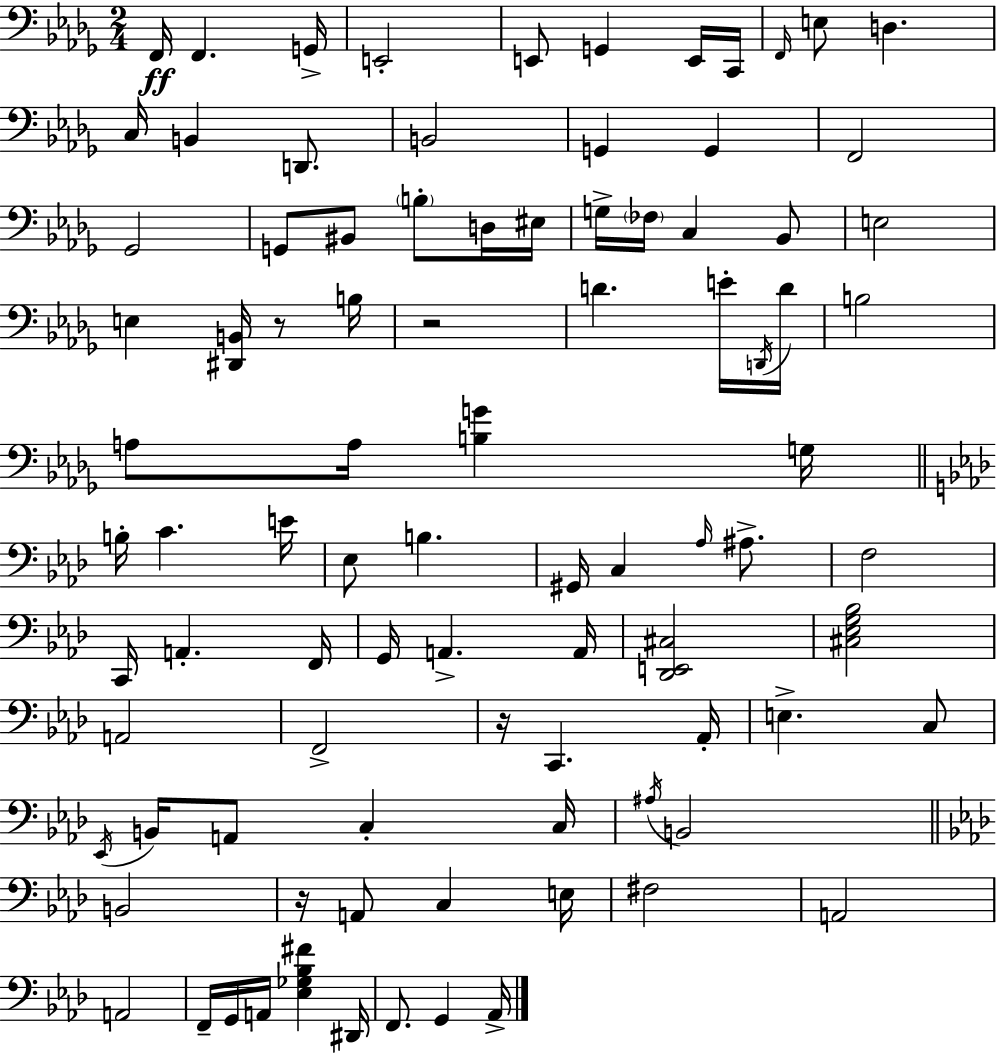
{
  \clef bass
  \numericTimeSignature
  \time 2/4
  \key bes \minor
  f,16\ff f,4. g,16-> | e,2-. | e,8 g,4 e,16 c,16 | \grace { f,16 } e8 d4. | \break c16 b,4 d,8. | b,2 | g,4 g,4 | f,2 | \break ges,2 | g,8 bis,8 \parenthesize b8-. d16 eis16 | g16-> \parenthesize fes16 c4 bes,8 | e2 | \break e4 <dis, b,>16 r8 b16 | r2 | d'4. e'16-. \acciaccatura { d,16 } d'16 | b2 | \break a8 a16 <b g'>4 g16 | \bar "||" \break \key aes \major b16-. c'4. e'16 | ees8 b4. | gis,16 c4 \grace { aes16 } ais8.-> | f2 | \break c,16 a,4.-. f,16 | g,16 a,4.-> a,16 | <des, e, cis>2 | <cis ees g bes>2 | \break a,2 | f,2-> | r16 c,4. aes,16-. | e4.-> c8 | \break \acciaccatura { ees,16 } b,16 a,8 c4-. c16 | \acciaccatura { ais16 } b,2 | \bar "||" \break \key f \minor b,2 | r16 a,8 c4 e16 | fis2 | a,2 | \break a,2 | f,16-- g,16 a,16 <ees ges bes fis'>4 dis,16 | f,8. g,4 aes,16-> | \bar "|."
}